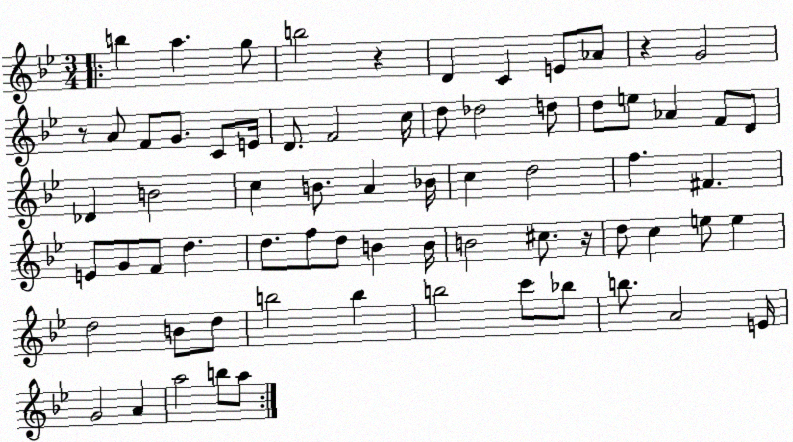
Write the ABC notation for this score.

X:1
T:
M:3/4
L:1/8
K:Bb
|: =b2 a3 g | =b4 z2 | D2 C2 =E _A | z2 G4 |
z A F G3/2 C =E/2 | D3/2 F4 c/2 | d _d4 =d | d =e _A2 F D |
_D2 =B4 | c2 =B3/2 A2 _B/2 | c2 d4 | f3 ^F3 |
=E G F d3 | d3/2 f d =B2 =B/2 | =B4 ^c3/2 z/2 | d c2 =e =e2 |
d4 =B d | =b4 =b2 | =b4 c' _b | =b3/2 A4 =E/2 |
G4 A2 | a4 =b a :|